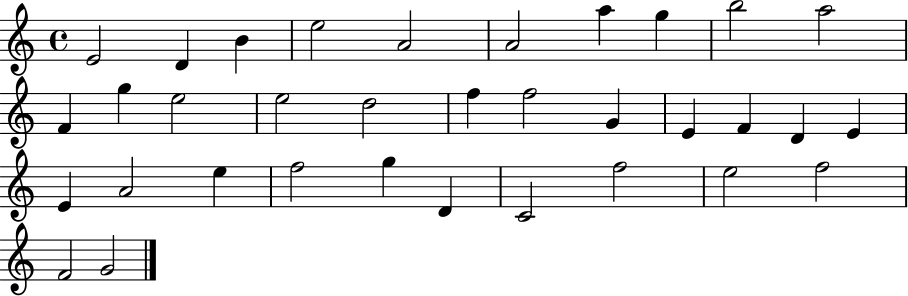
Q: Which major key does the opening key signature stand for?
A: C major